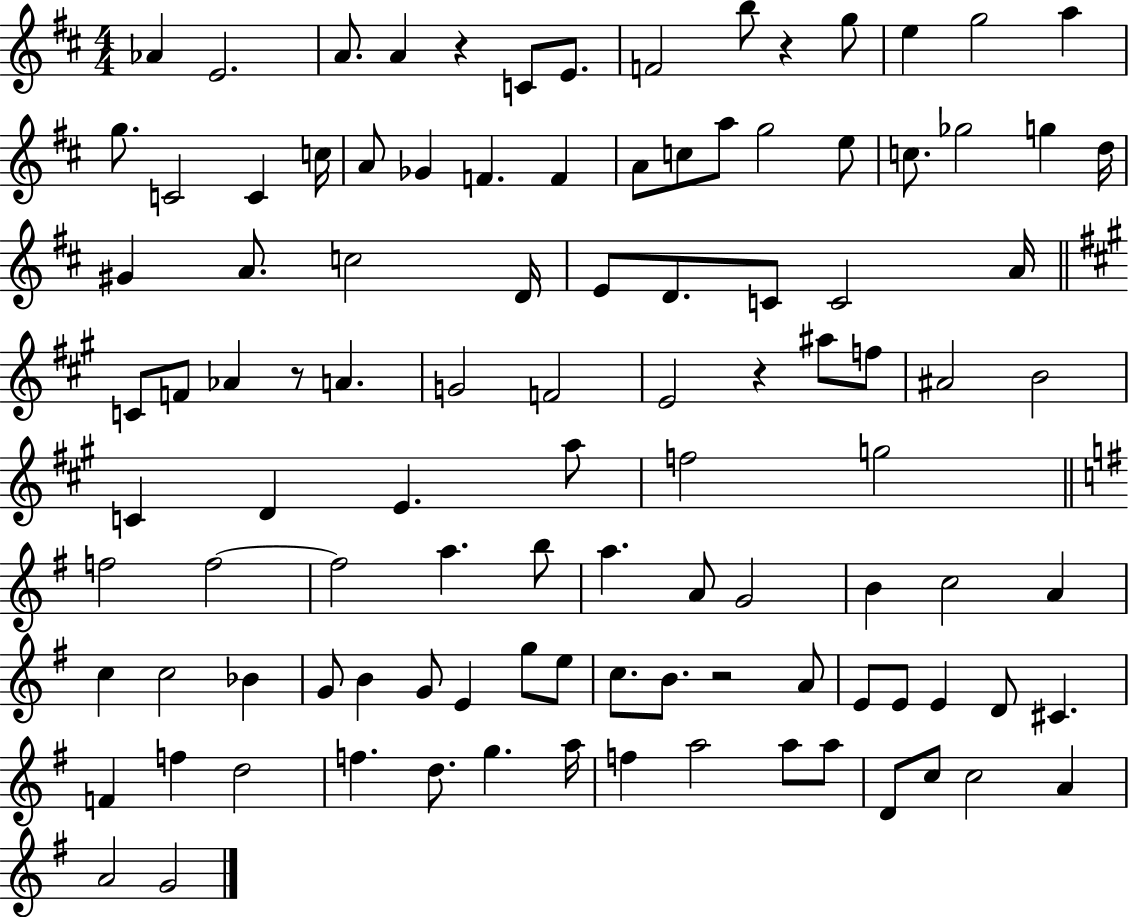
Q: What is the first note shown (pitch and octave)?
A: Ab4